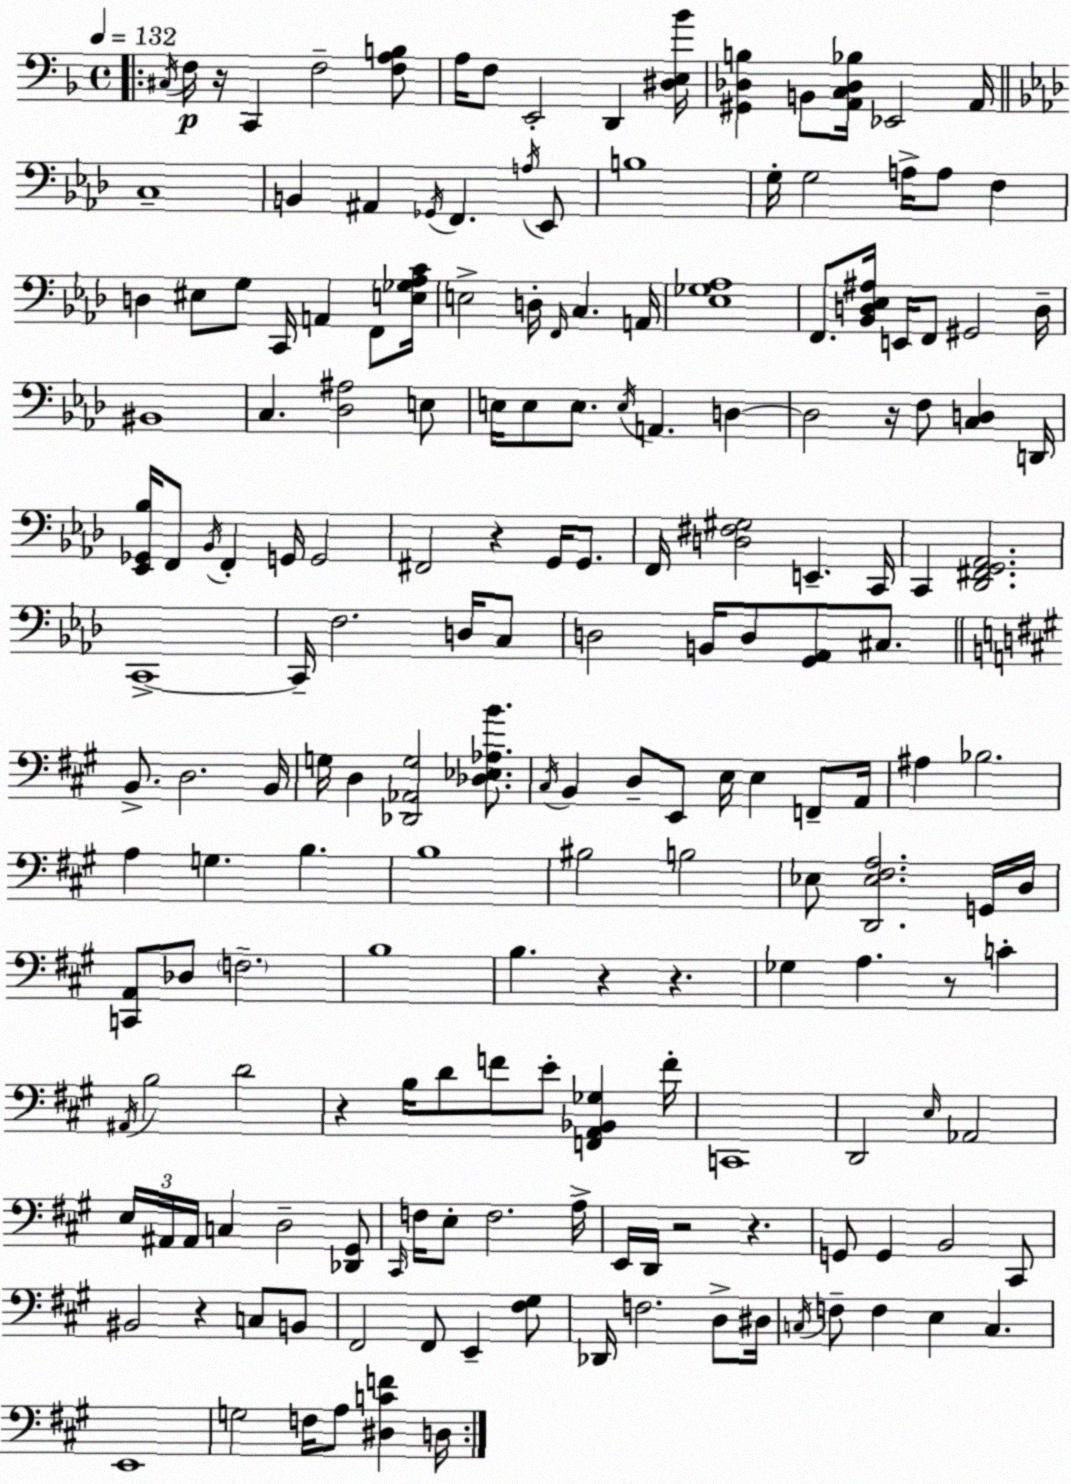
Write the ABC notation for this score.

X:1
T:
M:C
L:1/8
Q:1/4=132
K:F clef=bass
|: {/^C,/2} !p!F,/2 z/2 =C,,2 !tenuto!F,4 [F,A,=B,] | A,/2 F, .E,,4 D,,2 [^D,E,B]/2 | [^G,,_D,=B,]2 =B,, [A,,C,_D,_B,]/2 _E,,4 A,,/2 ||
K:Fm clef=bass
!tenuto!C,8 | =B,,2 ^A,,2 {/_G,,/2} F,,3 {/=A,/2} E,, | =B,8 | .G,/2 G,4 !accent!=A,/2 =A, F,2 |
=D,2 ^E, G, C,,/2 =A,,2 F,, [=E,_G,_A,C]/2 | !accent!=E,4 .=D,/2 {F,,/2} C,3 =A,,/2 | [E,_G,A,]8 | F,,3/2 [B,,=D,E,^A,]/2 =E,,/2 F,, ^G,,4 !tenuto!=D,/2 |
^B,,8 | C,3 [D,^A,]4 =E, | =E,/2 =E, =E,3/2 {/=E,/2} =A,,3 =D,2- | =D,4 z/2 F, [C,=D,]2 =D,,/2 |
[E,,_G,,B,]/2 F,, {/B,,/2} .F,,2 =G,,/2 =G,,4 | ^F,,4 z2 G,,/2 G,,3/2 | F,,/2 [=D,^F,^G,]4 !tenuto!=E,,3 C,,/2 | C,,2 [D,,^F,,G,,A,,]6 |
!accent!C,,8- | !tenuto!C,,/2 F,6 =D,/2 C, | =D,4 =B,,/2 =D, [G,,A,,] ^C,3/2 ||
K:A clef=bass
!accent!B,,3/2 D,6 B,,/2 | =G,/2 D,2 [_D,,_A,,=G,]4 [_D,_E,_A,B]3/2 | {/C,/2} B,,2 !tenuto!D, E,, E,/2 E,2 !tenuto!=F,, A,,/2 | ^A,2 _B,6 |
A,2 =G,3 B,3 | B,8 | ^B,4 =B,4 | _E, [D,,_E,F,A,]6 =G,,/2 D,/2 |
[=C,,A,,] _D, !tenuto!=F,6 | B,8 | B,3 z2 z3 | _G,2 A,3 z .=C2 |
{/^A,,/2} B,4 D4 | z2 B,/2 D =F .E [=F,,A,,_B,,_G,]2 .=F/2 | =C,,8 | D,,4 {E,/2} _A,,4 |
(3E,/2 ^A,,/2 ^A,,/2 =C,2 !tenuto!D,4 [_D,,G,,] | {C,,/2} =F,/2 .E, =F,6 !accent!A,/2 | E,,/2 D,,/2 z4 z3 | =G,, =G,,2 B,,4 C,, |
^B,,4 z2 =C, =B,, | F,,4 F,, !tenuto!E,,2 [F,G,] | _D,,/2 =F,6 !accent!=D, ^D,/2 | {/=C,/2} !tenuto!=F, =F,2 E,2 =C,3 |
E,,8 | =G,4 =F,/2 A, [^D,=C=F]2 =D,/2 :|